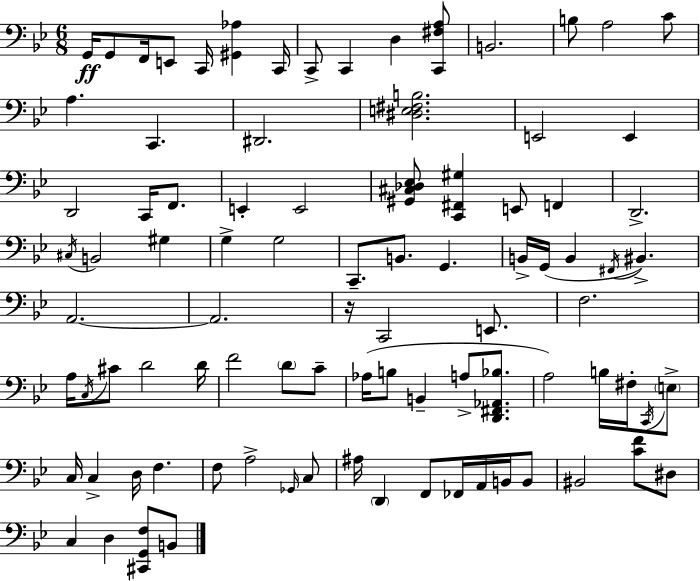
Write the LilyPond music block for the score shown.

{
  \clef bass
  \numericTimeSignature
  \time 6/8
  \key bes \major
  g,16\ff g,8 f,16 e,8 c,16 <gis, aes>4 c,16 | c,8-> c,4 d4 <c, fis a>8 | b,2. | b8 a2 c'8 | \break a4. c,4. | dis,2. | <dis e fis b>2. | e,2 e,4 | \break d,2 c,16 f,8. | e,4-. e,2 | <gis, cis des ees>8 <c, fis, gis>4 e,8 f,4 | d,2.-> | \break \acciaccatura { cis16 } b,2 gis4 | g4-> g2 | c,8.-- b,8. g,4. | b,16-> g,16( b,4 \acciaccatura { fis,16 }) bis,4.-> | \break a,2.~ | a,2. | r16 c,2 e,8. | f2. | \break a16 \acciaccatura { c16 } cis'8 d'2 d'16 | f'2 \parenthesize d'8 c'8-- | aes16( b8 b,4-- a8-> <d, fis, aes, bes>8. | a2) b16 fis16-. \acciaccatura { c,16 } \parenthesize e8-> | \break c16 c4-> d16 f4. | f8 a2-> \grace { ges,16 } c8 | ais16 \parenthesize d,4 f,8 fes,16 a,16 b,16 b,8 | bis,2 <c' f'>8 dis8 | \break c4 d4 <cis, g, f>8 b,8 | \bar "|."
}